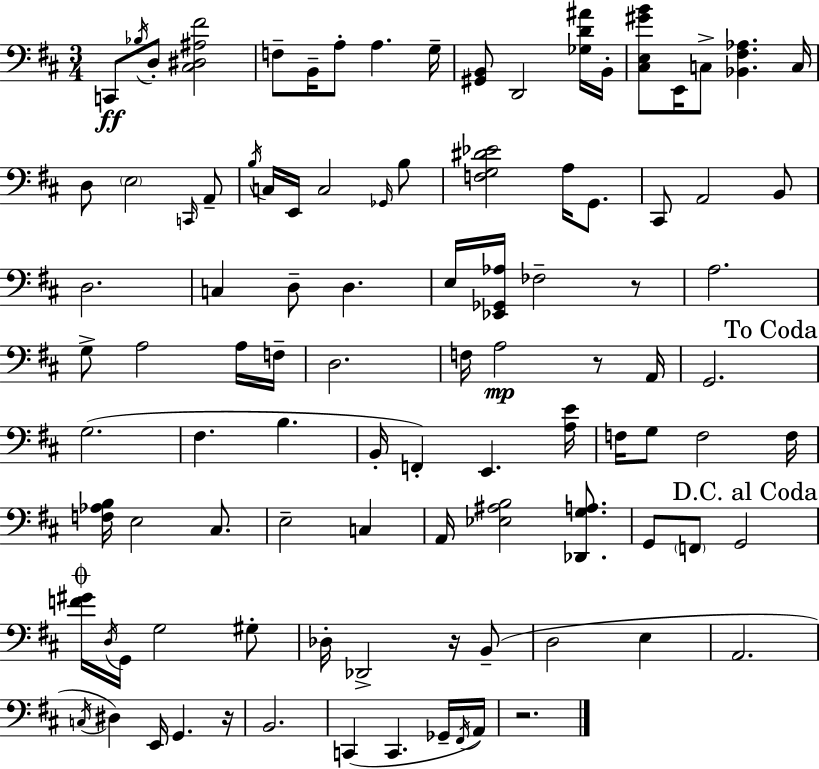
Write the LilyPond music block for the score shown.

{
  \clef bass
  \numericTimeSignature
  \time 3/4
  \key d \major
  c,8\ff \acciaccatura { bes16 } d8-. <cis dis ais fis'>2 | f8-- b,16-- a8-. a4. g16-- | <gis, b,>8 d,2 <ges d' ais'>16 b,16-. | <cis e gis' b'>8 e,16 c8-> <bes, fis aes>4. c16 | \break d8 \parenthesize e2 \grace { c,16 } a,8-- | \acciaccatura { b16 } c16 e,16 c2 \grace { ges,16 } b8 | <f g dis' ees'>2 a16 g,8. | cis,8 a,2 b,8 | \break d2. | c4 d8-- d4. | e16 <ees, ges, aes>16 fes2-- r8 | a2. | \break g8-> a2 a16 f16-- | d2. | f16 a2\mp r8 a,16 | g,2. | \break \once \override Score.RehearsalMark.break-visibility = #begin-of-line-invisible \once \override Score.RehearsalMark.self-alignment-X = #RIGHT \mark "To Coda" g2.( | fis4. b4. | b,16-. f,4-.) e,4. <a e'>16 | f16 g8 f2 f16 | \break <f aes b>16 e2 cis8. | e2-- c4 | a,16 <ees ais b>2 <des, g a>8. | g,8 \parenthesize f,8 g,2 | \break \once \override Score.RehearsalMark.break-visibility = #begin-of-line-invisible \once \override Score.RehearsalMark.self-alignment-X = #RIGHT \mark "D.C. al Coda" <>^\markup { \musicglyph "scripts.coda" } <f' gis'>16 \acciaccatura { d16 } g,16 g2 gis8-. | des16-. des,2-> r16 b,8--( | d2 e4 | a,2. | \break \acciaccatura { c16 }) dis4 e,16 g,4. r16 | b,2. | c,4( c,4. ges,16-- \acciaccatura { fis,16 }) a,16 | r2. | \break \bar "|."
}